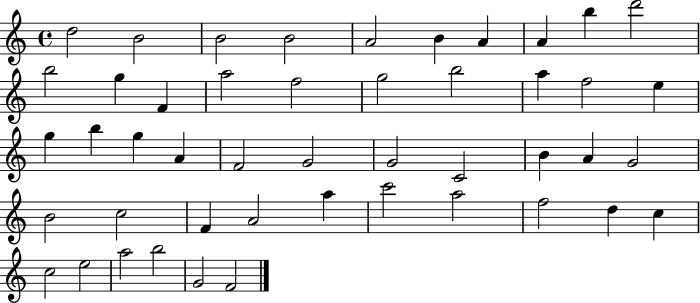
X:1
T:
M:C
L:1/8
K:C
d4 B4 | B4 B4 | A4 B2 A2 | A2 b2 d'4 |
b4 g2 F2 | a4 f4 | g4 b4 | a2 f4 e2 |
g2 b2 g2 A2 | F4 G4 | G4 C4 | B2 A2 G4 |
B4 c4 | F2 A4 a2 | c'4 a4 | f4 d2 c2 |
c4 e4 | a4 b4 | G4 F4 |]